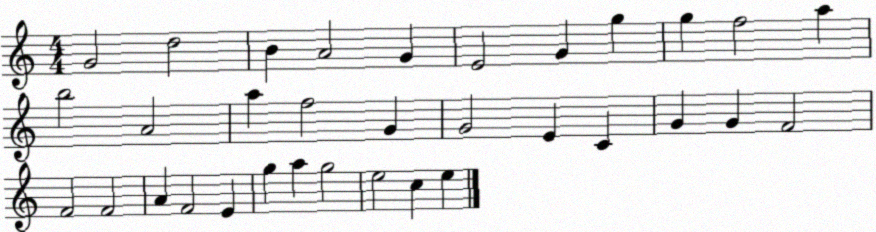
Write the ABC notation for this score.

X:1
T:
M:4/4
L:1/8
K:C
G4 d4 | B2 A4 G2 | E4 G2 g2 | g2 f4 a2 |
b4 A4 | a2 f4 G2 | G4 E2 C2 | G2 G2 F4 |
F4 F4 | A2 F4 E2 | g2 a2 g4 | e4 c2 e2 |]